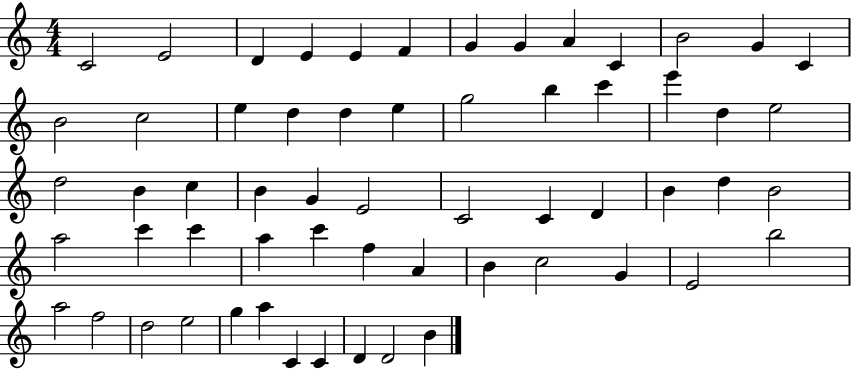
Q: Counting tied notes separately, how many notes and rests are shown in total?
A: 60